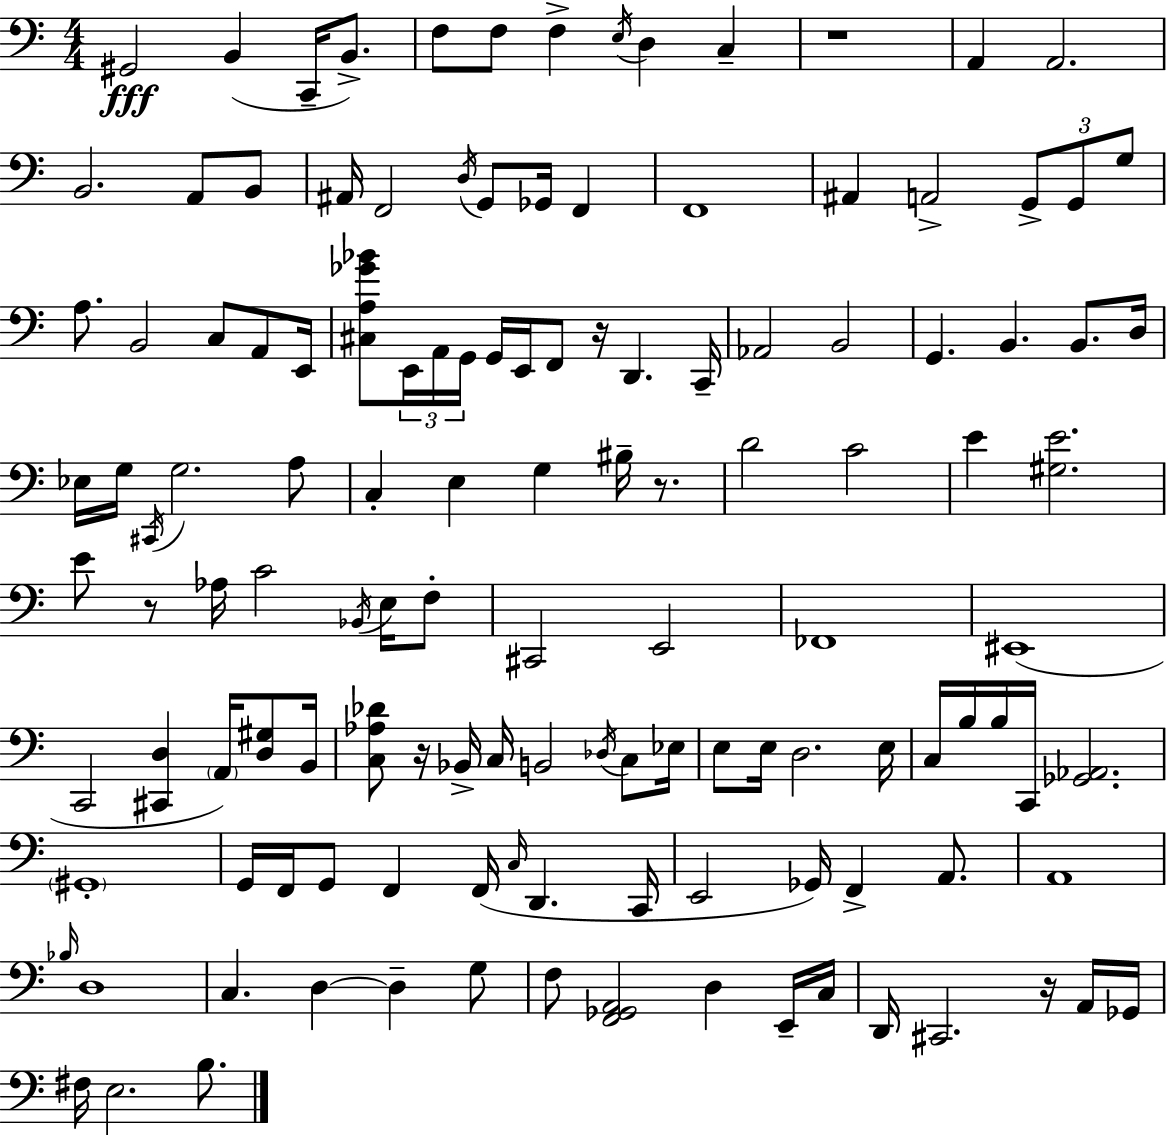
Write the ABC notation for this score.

X:1
T:
M:4/4
L:1/8
K:C clef=bass
!fff!^G,,4 (B,,2 !tenuto!C,,/2 !accent!B,,3/2) | F, F, !accent!F,2 {/E,/2} D,2 !tenuto!C,2 | z8 | A,,2 A,,6 |
B,,6 A,, B,, | ^A,,/2 F,,4 {/D,/2} G,, _G,,/2 F,,2 | F,,8 | ^A,,2 !accent!=A,,4 (3!accent!G,, G,, G, |
A,3/2 B,,4 C, A,, E,,/2 | [^C,A,_G_B] (3E,,/2 A,,/2 =G,,/2 =G,,/2 E,,/2 F,, z/2 D,,3 !tenuto!=C,,/2 | _A,,4 B,,4 | G,,3 B,,3 B,,3/2 D,/2 |
_E,/2 G,/2 {/^C,,/2} G,6 A, | .C,2 E,2 G,2 !tenuto!^B,/2 z3/2 | D4 C4 | E2 [^G,E]6 |
E z _A,/2 C4 {/_B,,/2} E,/2 .F, | ^C,,4 E,,4 | _F,,8 | (^E,,8 |
C,,4 [^C,,D,]2 A,,/2) [D,^G,] B,,/2 | [C,_A,_D] z/2 !accent!_B,,/2 C,/2 =B,,4 {/_D,/2} C, _E,/2 | E, E,/2 D,6 E,/2 | C,/2 B,/2 B,/2 C,,/2 [_G,,_A,,]6 |
.^G,,8 | G,,/2 F,,/2 G,, F,,2 (F,,/2 {C,/2} D,,3 C,,/2 | E,,4 _G,,/2) !accent!F,,2 A,,3/2 | A,,8 |
{_B,/2} D,8 | C,3 D,2- !tenuto!D,2 G, | F, [F,,_G,,A,,]4 D,2 !tenuto!E,,/2 C,/2 | D,,/2 ^C,,6 z/2 A,,/2 _G,,/2 |
^F,/2 E,6 B,3/2 |]